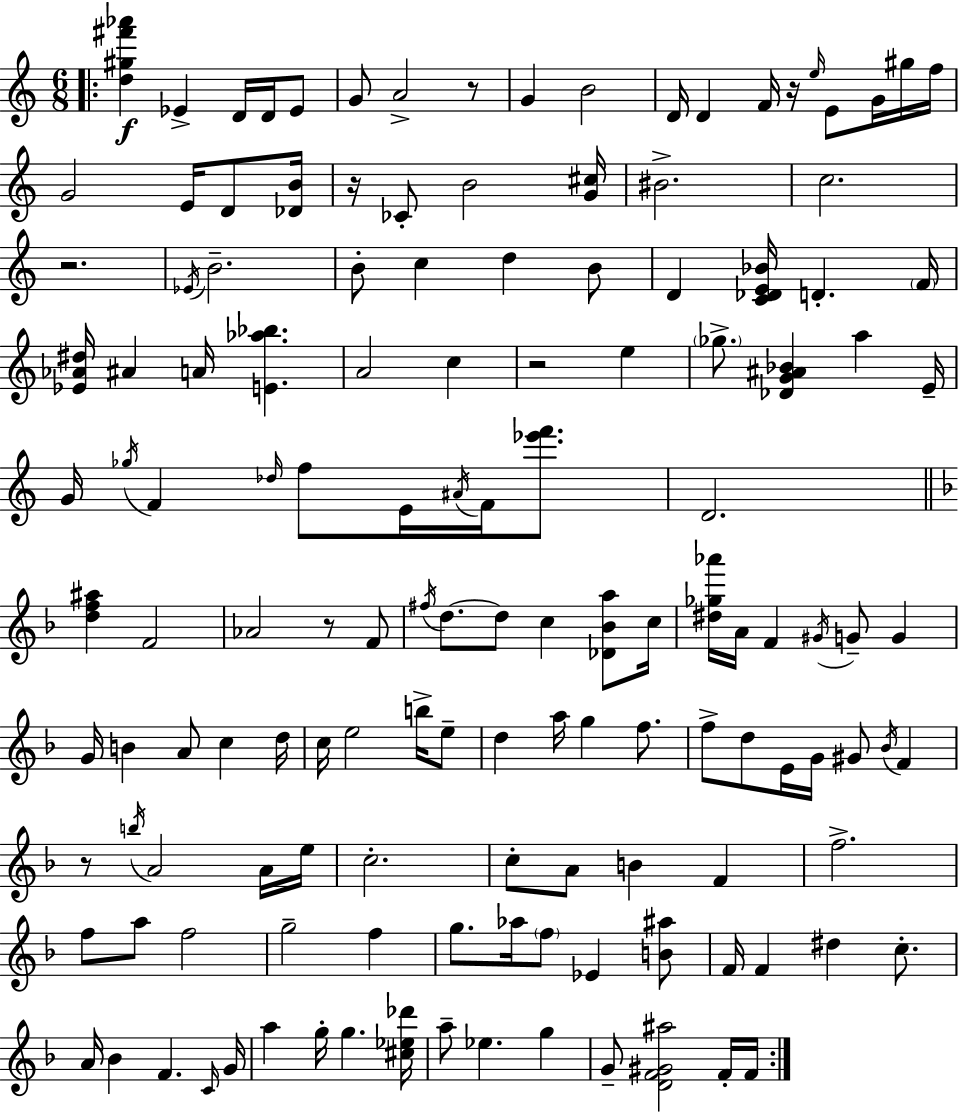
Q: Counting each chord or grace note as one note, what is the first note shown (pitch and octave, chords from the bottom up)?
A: [D5,G#5,F#6,Ab6]